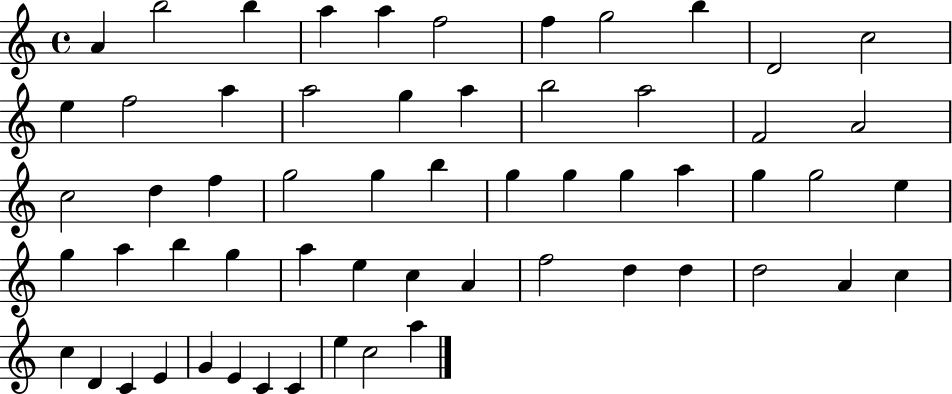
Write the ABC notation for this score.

X:1
T:
M:C
L:1/8
K:C
A2 b4 b2 | a2 a2 f4 | f2 g4 b2 | D4 c4 |
e2 f4 a2 | a4 g2 a2 | b4 a4 | F4 A4 |
c4 d2 f2 | g4 g2 b2 | g2 g2 g2 a2 | g2 g4 e2 |
g2 a2 b2 g2 | a2 e2 c2 A2 | f4 d2 d2 | d4 A2 c2 |
c2 D2 C2 E2 | G2 E2 C2 C2 | e2 c4 a2 |]